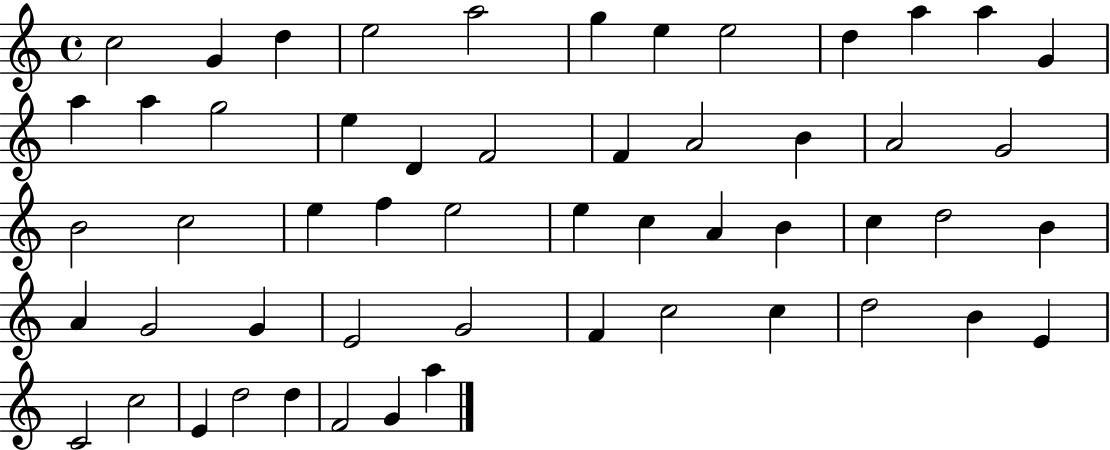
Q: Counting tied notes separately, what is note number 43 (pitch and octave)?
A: C5